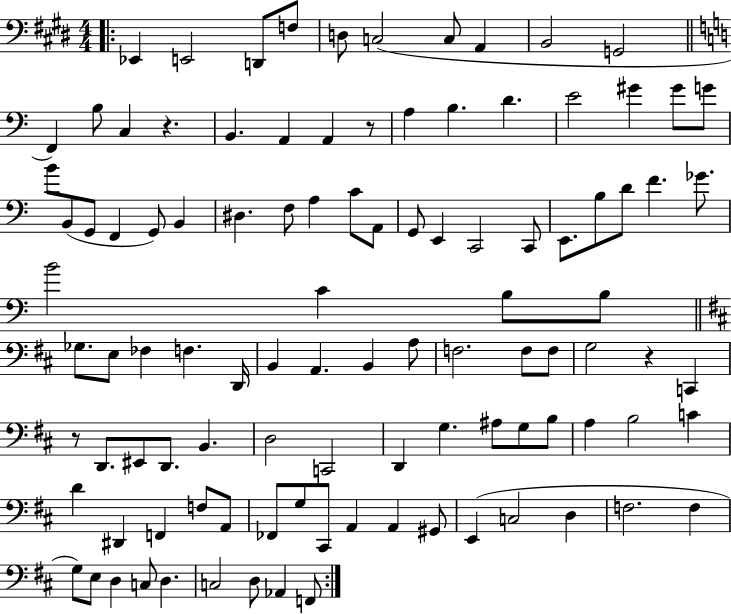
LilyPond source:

{
  \clef bass
  \numericTimeSignature
  \time 4/4
  \key e \major
  \repeat volta 2 { \bar ".|:" ees,4 e,2 d,8 f8 | d8 c2( c8 a,4 | b,2 g,2 | \bar "||" \break \key c \major f,4) b8 c4 r4. | b,4. a,4 a,4 r8 | a4 b4. d'4. | e'2 gis'4 gis'8 g'8 | \break b'8 b,8( g,8 f,4 g,8) b,4 | dis4. f8 a4 c'8 a,8 | g,8 e,4 c,2 c,8 | e,8. b8 d'8 f'4. ges'8. | \break b'2 c'4 b8 b8 | \bar "||" \break \key d \major ges8. e8 fes4 f4. d,16 | b,4 a,4. b,4 a8 | f2. f8 f8 | g2 r4 c,4 | \break r8 d,8. eis,8 d,8. b,4. | d2 c,2 | d,4 g4. ais8 g8 b8 | a4 b2 c'4 | \break d'4 dis,4 f,4 f8 a,8 | fes,8 g8 cis,8 a,4 a,4 gis,8 | e,4( c2 d4 | f2. f4 | \break g8) e8 d4 c8 d4. | c2 d8 aes,4 f,8 | }
}